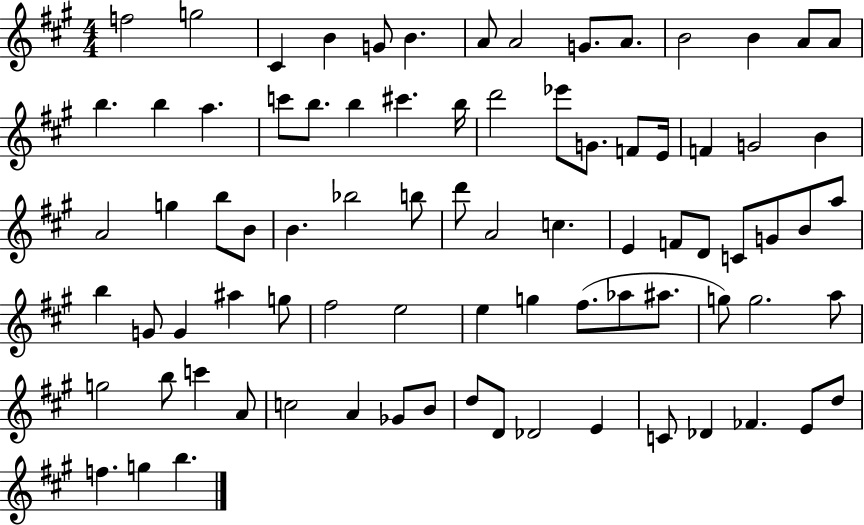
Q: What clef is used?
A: treble